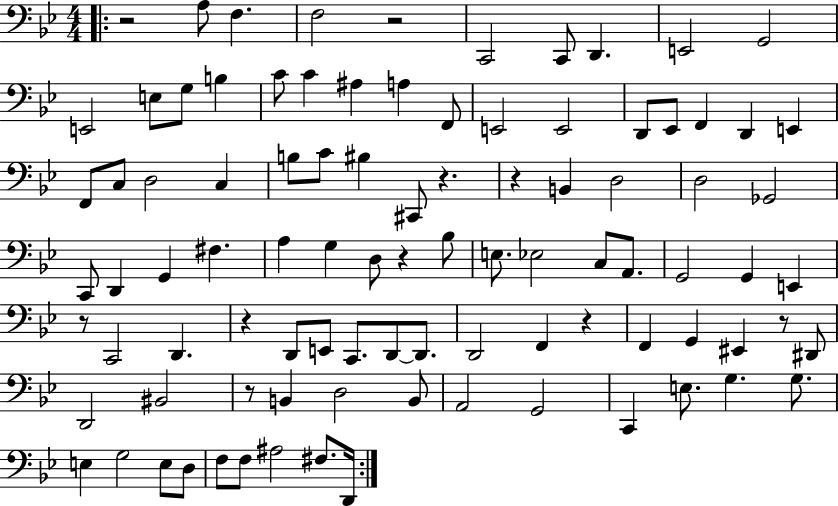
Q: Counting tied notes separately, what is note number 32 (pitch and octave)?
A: C#2